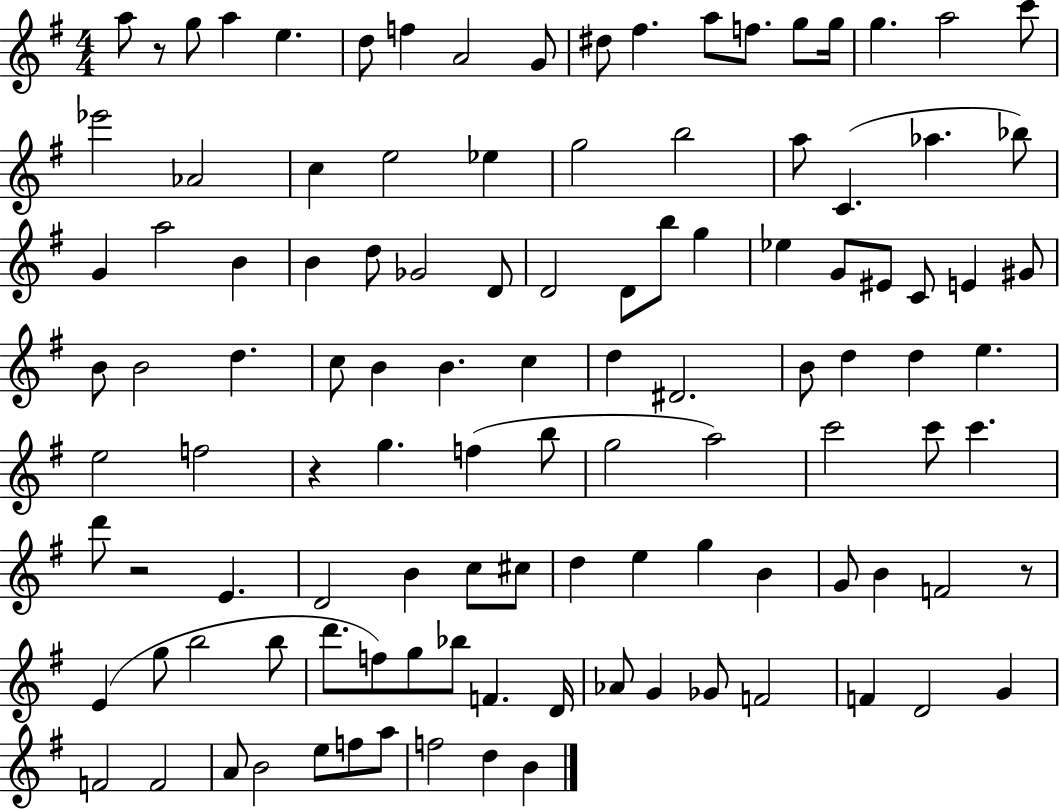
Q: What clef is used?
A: treble